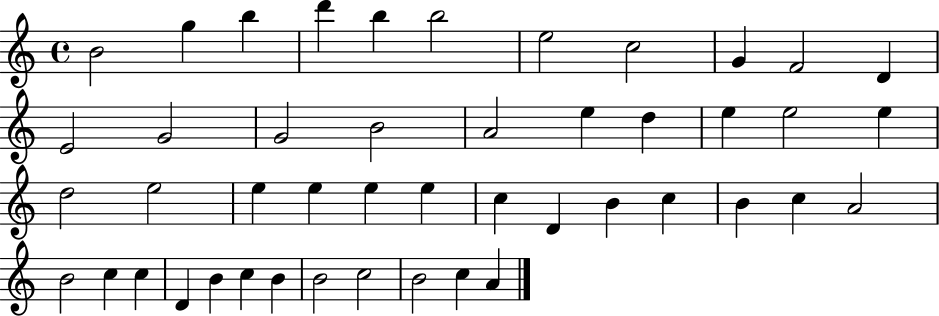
{
  \clef treble
  \time 4/4
  \defaultTimeSignature
  \key c \major
  b'2 g''4 b''4 | d'''4 b''4 b''2 | e''2 c''2 | g'4 f'2 d'4 | \break e'2 g'2 | g'2 b'2 | a'2 e''4 d''4 | e''4 e''2 e''4 | \break d''2 e''2 | e''4 e''4 e''4 e''4 | c''4 d'4 b'4 c''4 | b'4 c''4 a'2 | \break b'2 c''4 c''4 | d'4 b'4 c''4 b'4 | b'2 c''2 | b'2 c''4 a'4 | \break \bar "|."
}